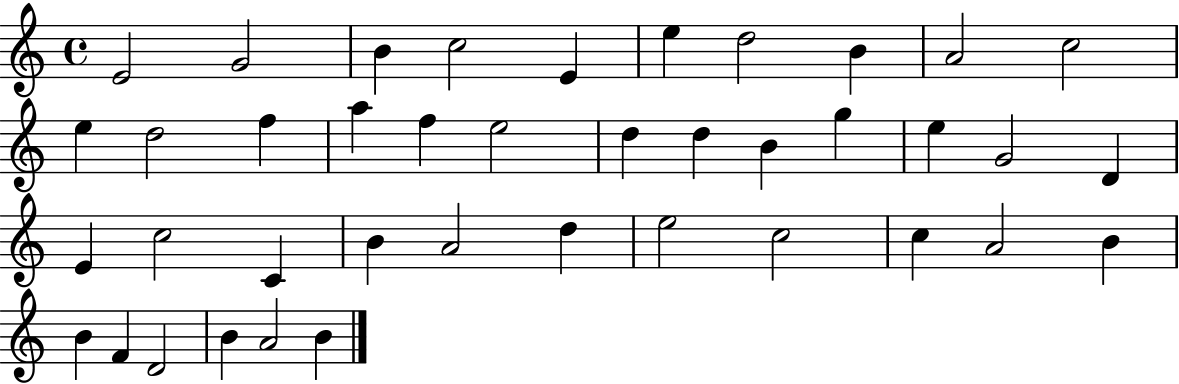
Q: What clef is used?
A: treble